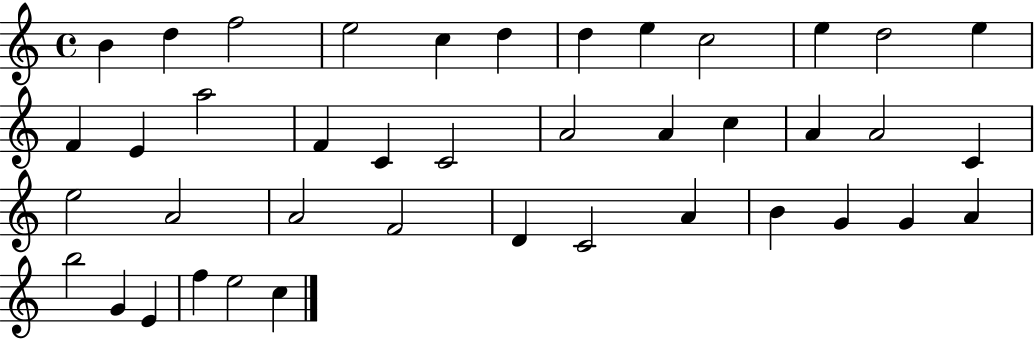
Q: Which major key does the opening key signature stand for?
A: C major